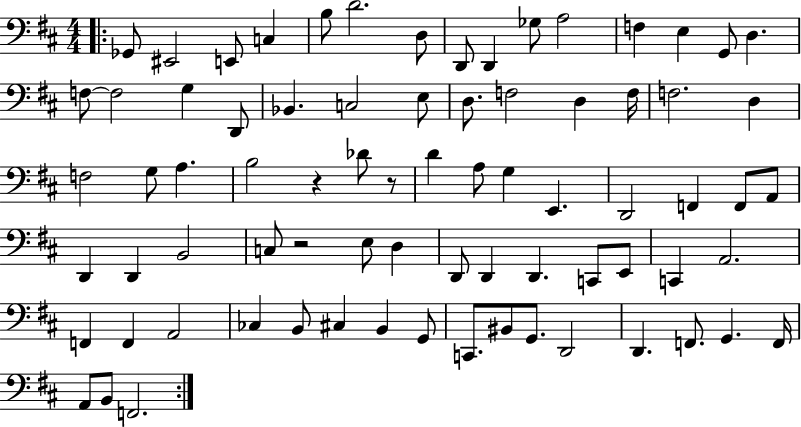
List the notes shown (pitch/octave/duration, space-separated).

Gb2/e E#2/h E2/e C3/q B3/e D4/h. D3/e D2/e D2/q Gb3/e A3/h F3/q E3/q G2/e D3/q. F3/e F3/h G3/q D2/e Bb2/q. C3/h E3/e D3/e. F3/h D3/q F3/s F3/h. D3/q F3/h G3/e A3/q. B3/h R/q Db4/e R/e D4/q A3/e G3/q E2/q. D2/h F2/q F2/e A2/e D2/q D2/q B2/h C3/e R/h E3/e D3/q D2/e D2/q D2/q. C2/e E2/e C2/q A2/h. F2/q F2/q A2/h Cb3/q B2/e C#3/q B2/q G2/e C2/e. B#2/e G2/e. D2/h D2/q. F2/e. G2/q. F2/s A2/e B2/e F2/h.